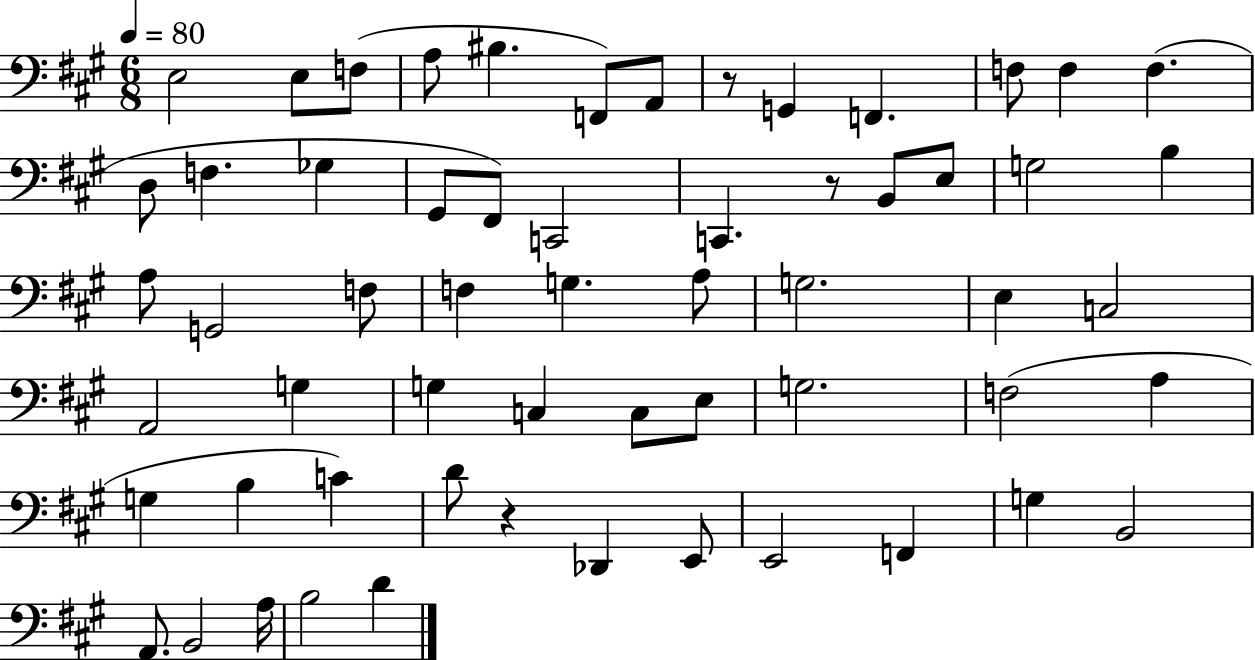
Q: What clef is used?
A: bass